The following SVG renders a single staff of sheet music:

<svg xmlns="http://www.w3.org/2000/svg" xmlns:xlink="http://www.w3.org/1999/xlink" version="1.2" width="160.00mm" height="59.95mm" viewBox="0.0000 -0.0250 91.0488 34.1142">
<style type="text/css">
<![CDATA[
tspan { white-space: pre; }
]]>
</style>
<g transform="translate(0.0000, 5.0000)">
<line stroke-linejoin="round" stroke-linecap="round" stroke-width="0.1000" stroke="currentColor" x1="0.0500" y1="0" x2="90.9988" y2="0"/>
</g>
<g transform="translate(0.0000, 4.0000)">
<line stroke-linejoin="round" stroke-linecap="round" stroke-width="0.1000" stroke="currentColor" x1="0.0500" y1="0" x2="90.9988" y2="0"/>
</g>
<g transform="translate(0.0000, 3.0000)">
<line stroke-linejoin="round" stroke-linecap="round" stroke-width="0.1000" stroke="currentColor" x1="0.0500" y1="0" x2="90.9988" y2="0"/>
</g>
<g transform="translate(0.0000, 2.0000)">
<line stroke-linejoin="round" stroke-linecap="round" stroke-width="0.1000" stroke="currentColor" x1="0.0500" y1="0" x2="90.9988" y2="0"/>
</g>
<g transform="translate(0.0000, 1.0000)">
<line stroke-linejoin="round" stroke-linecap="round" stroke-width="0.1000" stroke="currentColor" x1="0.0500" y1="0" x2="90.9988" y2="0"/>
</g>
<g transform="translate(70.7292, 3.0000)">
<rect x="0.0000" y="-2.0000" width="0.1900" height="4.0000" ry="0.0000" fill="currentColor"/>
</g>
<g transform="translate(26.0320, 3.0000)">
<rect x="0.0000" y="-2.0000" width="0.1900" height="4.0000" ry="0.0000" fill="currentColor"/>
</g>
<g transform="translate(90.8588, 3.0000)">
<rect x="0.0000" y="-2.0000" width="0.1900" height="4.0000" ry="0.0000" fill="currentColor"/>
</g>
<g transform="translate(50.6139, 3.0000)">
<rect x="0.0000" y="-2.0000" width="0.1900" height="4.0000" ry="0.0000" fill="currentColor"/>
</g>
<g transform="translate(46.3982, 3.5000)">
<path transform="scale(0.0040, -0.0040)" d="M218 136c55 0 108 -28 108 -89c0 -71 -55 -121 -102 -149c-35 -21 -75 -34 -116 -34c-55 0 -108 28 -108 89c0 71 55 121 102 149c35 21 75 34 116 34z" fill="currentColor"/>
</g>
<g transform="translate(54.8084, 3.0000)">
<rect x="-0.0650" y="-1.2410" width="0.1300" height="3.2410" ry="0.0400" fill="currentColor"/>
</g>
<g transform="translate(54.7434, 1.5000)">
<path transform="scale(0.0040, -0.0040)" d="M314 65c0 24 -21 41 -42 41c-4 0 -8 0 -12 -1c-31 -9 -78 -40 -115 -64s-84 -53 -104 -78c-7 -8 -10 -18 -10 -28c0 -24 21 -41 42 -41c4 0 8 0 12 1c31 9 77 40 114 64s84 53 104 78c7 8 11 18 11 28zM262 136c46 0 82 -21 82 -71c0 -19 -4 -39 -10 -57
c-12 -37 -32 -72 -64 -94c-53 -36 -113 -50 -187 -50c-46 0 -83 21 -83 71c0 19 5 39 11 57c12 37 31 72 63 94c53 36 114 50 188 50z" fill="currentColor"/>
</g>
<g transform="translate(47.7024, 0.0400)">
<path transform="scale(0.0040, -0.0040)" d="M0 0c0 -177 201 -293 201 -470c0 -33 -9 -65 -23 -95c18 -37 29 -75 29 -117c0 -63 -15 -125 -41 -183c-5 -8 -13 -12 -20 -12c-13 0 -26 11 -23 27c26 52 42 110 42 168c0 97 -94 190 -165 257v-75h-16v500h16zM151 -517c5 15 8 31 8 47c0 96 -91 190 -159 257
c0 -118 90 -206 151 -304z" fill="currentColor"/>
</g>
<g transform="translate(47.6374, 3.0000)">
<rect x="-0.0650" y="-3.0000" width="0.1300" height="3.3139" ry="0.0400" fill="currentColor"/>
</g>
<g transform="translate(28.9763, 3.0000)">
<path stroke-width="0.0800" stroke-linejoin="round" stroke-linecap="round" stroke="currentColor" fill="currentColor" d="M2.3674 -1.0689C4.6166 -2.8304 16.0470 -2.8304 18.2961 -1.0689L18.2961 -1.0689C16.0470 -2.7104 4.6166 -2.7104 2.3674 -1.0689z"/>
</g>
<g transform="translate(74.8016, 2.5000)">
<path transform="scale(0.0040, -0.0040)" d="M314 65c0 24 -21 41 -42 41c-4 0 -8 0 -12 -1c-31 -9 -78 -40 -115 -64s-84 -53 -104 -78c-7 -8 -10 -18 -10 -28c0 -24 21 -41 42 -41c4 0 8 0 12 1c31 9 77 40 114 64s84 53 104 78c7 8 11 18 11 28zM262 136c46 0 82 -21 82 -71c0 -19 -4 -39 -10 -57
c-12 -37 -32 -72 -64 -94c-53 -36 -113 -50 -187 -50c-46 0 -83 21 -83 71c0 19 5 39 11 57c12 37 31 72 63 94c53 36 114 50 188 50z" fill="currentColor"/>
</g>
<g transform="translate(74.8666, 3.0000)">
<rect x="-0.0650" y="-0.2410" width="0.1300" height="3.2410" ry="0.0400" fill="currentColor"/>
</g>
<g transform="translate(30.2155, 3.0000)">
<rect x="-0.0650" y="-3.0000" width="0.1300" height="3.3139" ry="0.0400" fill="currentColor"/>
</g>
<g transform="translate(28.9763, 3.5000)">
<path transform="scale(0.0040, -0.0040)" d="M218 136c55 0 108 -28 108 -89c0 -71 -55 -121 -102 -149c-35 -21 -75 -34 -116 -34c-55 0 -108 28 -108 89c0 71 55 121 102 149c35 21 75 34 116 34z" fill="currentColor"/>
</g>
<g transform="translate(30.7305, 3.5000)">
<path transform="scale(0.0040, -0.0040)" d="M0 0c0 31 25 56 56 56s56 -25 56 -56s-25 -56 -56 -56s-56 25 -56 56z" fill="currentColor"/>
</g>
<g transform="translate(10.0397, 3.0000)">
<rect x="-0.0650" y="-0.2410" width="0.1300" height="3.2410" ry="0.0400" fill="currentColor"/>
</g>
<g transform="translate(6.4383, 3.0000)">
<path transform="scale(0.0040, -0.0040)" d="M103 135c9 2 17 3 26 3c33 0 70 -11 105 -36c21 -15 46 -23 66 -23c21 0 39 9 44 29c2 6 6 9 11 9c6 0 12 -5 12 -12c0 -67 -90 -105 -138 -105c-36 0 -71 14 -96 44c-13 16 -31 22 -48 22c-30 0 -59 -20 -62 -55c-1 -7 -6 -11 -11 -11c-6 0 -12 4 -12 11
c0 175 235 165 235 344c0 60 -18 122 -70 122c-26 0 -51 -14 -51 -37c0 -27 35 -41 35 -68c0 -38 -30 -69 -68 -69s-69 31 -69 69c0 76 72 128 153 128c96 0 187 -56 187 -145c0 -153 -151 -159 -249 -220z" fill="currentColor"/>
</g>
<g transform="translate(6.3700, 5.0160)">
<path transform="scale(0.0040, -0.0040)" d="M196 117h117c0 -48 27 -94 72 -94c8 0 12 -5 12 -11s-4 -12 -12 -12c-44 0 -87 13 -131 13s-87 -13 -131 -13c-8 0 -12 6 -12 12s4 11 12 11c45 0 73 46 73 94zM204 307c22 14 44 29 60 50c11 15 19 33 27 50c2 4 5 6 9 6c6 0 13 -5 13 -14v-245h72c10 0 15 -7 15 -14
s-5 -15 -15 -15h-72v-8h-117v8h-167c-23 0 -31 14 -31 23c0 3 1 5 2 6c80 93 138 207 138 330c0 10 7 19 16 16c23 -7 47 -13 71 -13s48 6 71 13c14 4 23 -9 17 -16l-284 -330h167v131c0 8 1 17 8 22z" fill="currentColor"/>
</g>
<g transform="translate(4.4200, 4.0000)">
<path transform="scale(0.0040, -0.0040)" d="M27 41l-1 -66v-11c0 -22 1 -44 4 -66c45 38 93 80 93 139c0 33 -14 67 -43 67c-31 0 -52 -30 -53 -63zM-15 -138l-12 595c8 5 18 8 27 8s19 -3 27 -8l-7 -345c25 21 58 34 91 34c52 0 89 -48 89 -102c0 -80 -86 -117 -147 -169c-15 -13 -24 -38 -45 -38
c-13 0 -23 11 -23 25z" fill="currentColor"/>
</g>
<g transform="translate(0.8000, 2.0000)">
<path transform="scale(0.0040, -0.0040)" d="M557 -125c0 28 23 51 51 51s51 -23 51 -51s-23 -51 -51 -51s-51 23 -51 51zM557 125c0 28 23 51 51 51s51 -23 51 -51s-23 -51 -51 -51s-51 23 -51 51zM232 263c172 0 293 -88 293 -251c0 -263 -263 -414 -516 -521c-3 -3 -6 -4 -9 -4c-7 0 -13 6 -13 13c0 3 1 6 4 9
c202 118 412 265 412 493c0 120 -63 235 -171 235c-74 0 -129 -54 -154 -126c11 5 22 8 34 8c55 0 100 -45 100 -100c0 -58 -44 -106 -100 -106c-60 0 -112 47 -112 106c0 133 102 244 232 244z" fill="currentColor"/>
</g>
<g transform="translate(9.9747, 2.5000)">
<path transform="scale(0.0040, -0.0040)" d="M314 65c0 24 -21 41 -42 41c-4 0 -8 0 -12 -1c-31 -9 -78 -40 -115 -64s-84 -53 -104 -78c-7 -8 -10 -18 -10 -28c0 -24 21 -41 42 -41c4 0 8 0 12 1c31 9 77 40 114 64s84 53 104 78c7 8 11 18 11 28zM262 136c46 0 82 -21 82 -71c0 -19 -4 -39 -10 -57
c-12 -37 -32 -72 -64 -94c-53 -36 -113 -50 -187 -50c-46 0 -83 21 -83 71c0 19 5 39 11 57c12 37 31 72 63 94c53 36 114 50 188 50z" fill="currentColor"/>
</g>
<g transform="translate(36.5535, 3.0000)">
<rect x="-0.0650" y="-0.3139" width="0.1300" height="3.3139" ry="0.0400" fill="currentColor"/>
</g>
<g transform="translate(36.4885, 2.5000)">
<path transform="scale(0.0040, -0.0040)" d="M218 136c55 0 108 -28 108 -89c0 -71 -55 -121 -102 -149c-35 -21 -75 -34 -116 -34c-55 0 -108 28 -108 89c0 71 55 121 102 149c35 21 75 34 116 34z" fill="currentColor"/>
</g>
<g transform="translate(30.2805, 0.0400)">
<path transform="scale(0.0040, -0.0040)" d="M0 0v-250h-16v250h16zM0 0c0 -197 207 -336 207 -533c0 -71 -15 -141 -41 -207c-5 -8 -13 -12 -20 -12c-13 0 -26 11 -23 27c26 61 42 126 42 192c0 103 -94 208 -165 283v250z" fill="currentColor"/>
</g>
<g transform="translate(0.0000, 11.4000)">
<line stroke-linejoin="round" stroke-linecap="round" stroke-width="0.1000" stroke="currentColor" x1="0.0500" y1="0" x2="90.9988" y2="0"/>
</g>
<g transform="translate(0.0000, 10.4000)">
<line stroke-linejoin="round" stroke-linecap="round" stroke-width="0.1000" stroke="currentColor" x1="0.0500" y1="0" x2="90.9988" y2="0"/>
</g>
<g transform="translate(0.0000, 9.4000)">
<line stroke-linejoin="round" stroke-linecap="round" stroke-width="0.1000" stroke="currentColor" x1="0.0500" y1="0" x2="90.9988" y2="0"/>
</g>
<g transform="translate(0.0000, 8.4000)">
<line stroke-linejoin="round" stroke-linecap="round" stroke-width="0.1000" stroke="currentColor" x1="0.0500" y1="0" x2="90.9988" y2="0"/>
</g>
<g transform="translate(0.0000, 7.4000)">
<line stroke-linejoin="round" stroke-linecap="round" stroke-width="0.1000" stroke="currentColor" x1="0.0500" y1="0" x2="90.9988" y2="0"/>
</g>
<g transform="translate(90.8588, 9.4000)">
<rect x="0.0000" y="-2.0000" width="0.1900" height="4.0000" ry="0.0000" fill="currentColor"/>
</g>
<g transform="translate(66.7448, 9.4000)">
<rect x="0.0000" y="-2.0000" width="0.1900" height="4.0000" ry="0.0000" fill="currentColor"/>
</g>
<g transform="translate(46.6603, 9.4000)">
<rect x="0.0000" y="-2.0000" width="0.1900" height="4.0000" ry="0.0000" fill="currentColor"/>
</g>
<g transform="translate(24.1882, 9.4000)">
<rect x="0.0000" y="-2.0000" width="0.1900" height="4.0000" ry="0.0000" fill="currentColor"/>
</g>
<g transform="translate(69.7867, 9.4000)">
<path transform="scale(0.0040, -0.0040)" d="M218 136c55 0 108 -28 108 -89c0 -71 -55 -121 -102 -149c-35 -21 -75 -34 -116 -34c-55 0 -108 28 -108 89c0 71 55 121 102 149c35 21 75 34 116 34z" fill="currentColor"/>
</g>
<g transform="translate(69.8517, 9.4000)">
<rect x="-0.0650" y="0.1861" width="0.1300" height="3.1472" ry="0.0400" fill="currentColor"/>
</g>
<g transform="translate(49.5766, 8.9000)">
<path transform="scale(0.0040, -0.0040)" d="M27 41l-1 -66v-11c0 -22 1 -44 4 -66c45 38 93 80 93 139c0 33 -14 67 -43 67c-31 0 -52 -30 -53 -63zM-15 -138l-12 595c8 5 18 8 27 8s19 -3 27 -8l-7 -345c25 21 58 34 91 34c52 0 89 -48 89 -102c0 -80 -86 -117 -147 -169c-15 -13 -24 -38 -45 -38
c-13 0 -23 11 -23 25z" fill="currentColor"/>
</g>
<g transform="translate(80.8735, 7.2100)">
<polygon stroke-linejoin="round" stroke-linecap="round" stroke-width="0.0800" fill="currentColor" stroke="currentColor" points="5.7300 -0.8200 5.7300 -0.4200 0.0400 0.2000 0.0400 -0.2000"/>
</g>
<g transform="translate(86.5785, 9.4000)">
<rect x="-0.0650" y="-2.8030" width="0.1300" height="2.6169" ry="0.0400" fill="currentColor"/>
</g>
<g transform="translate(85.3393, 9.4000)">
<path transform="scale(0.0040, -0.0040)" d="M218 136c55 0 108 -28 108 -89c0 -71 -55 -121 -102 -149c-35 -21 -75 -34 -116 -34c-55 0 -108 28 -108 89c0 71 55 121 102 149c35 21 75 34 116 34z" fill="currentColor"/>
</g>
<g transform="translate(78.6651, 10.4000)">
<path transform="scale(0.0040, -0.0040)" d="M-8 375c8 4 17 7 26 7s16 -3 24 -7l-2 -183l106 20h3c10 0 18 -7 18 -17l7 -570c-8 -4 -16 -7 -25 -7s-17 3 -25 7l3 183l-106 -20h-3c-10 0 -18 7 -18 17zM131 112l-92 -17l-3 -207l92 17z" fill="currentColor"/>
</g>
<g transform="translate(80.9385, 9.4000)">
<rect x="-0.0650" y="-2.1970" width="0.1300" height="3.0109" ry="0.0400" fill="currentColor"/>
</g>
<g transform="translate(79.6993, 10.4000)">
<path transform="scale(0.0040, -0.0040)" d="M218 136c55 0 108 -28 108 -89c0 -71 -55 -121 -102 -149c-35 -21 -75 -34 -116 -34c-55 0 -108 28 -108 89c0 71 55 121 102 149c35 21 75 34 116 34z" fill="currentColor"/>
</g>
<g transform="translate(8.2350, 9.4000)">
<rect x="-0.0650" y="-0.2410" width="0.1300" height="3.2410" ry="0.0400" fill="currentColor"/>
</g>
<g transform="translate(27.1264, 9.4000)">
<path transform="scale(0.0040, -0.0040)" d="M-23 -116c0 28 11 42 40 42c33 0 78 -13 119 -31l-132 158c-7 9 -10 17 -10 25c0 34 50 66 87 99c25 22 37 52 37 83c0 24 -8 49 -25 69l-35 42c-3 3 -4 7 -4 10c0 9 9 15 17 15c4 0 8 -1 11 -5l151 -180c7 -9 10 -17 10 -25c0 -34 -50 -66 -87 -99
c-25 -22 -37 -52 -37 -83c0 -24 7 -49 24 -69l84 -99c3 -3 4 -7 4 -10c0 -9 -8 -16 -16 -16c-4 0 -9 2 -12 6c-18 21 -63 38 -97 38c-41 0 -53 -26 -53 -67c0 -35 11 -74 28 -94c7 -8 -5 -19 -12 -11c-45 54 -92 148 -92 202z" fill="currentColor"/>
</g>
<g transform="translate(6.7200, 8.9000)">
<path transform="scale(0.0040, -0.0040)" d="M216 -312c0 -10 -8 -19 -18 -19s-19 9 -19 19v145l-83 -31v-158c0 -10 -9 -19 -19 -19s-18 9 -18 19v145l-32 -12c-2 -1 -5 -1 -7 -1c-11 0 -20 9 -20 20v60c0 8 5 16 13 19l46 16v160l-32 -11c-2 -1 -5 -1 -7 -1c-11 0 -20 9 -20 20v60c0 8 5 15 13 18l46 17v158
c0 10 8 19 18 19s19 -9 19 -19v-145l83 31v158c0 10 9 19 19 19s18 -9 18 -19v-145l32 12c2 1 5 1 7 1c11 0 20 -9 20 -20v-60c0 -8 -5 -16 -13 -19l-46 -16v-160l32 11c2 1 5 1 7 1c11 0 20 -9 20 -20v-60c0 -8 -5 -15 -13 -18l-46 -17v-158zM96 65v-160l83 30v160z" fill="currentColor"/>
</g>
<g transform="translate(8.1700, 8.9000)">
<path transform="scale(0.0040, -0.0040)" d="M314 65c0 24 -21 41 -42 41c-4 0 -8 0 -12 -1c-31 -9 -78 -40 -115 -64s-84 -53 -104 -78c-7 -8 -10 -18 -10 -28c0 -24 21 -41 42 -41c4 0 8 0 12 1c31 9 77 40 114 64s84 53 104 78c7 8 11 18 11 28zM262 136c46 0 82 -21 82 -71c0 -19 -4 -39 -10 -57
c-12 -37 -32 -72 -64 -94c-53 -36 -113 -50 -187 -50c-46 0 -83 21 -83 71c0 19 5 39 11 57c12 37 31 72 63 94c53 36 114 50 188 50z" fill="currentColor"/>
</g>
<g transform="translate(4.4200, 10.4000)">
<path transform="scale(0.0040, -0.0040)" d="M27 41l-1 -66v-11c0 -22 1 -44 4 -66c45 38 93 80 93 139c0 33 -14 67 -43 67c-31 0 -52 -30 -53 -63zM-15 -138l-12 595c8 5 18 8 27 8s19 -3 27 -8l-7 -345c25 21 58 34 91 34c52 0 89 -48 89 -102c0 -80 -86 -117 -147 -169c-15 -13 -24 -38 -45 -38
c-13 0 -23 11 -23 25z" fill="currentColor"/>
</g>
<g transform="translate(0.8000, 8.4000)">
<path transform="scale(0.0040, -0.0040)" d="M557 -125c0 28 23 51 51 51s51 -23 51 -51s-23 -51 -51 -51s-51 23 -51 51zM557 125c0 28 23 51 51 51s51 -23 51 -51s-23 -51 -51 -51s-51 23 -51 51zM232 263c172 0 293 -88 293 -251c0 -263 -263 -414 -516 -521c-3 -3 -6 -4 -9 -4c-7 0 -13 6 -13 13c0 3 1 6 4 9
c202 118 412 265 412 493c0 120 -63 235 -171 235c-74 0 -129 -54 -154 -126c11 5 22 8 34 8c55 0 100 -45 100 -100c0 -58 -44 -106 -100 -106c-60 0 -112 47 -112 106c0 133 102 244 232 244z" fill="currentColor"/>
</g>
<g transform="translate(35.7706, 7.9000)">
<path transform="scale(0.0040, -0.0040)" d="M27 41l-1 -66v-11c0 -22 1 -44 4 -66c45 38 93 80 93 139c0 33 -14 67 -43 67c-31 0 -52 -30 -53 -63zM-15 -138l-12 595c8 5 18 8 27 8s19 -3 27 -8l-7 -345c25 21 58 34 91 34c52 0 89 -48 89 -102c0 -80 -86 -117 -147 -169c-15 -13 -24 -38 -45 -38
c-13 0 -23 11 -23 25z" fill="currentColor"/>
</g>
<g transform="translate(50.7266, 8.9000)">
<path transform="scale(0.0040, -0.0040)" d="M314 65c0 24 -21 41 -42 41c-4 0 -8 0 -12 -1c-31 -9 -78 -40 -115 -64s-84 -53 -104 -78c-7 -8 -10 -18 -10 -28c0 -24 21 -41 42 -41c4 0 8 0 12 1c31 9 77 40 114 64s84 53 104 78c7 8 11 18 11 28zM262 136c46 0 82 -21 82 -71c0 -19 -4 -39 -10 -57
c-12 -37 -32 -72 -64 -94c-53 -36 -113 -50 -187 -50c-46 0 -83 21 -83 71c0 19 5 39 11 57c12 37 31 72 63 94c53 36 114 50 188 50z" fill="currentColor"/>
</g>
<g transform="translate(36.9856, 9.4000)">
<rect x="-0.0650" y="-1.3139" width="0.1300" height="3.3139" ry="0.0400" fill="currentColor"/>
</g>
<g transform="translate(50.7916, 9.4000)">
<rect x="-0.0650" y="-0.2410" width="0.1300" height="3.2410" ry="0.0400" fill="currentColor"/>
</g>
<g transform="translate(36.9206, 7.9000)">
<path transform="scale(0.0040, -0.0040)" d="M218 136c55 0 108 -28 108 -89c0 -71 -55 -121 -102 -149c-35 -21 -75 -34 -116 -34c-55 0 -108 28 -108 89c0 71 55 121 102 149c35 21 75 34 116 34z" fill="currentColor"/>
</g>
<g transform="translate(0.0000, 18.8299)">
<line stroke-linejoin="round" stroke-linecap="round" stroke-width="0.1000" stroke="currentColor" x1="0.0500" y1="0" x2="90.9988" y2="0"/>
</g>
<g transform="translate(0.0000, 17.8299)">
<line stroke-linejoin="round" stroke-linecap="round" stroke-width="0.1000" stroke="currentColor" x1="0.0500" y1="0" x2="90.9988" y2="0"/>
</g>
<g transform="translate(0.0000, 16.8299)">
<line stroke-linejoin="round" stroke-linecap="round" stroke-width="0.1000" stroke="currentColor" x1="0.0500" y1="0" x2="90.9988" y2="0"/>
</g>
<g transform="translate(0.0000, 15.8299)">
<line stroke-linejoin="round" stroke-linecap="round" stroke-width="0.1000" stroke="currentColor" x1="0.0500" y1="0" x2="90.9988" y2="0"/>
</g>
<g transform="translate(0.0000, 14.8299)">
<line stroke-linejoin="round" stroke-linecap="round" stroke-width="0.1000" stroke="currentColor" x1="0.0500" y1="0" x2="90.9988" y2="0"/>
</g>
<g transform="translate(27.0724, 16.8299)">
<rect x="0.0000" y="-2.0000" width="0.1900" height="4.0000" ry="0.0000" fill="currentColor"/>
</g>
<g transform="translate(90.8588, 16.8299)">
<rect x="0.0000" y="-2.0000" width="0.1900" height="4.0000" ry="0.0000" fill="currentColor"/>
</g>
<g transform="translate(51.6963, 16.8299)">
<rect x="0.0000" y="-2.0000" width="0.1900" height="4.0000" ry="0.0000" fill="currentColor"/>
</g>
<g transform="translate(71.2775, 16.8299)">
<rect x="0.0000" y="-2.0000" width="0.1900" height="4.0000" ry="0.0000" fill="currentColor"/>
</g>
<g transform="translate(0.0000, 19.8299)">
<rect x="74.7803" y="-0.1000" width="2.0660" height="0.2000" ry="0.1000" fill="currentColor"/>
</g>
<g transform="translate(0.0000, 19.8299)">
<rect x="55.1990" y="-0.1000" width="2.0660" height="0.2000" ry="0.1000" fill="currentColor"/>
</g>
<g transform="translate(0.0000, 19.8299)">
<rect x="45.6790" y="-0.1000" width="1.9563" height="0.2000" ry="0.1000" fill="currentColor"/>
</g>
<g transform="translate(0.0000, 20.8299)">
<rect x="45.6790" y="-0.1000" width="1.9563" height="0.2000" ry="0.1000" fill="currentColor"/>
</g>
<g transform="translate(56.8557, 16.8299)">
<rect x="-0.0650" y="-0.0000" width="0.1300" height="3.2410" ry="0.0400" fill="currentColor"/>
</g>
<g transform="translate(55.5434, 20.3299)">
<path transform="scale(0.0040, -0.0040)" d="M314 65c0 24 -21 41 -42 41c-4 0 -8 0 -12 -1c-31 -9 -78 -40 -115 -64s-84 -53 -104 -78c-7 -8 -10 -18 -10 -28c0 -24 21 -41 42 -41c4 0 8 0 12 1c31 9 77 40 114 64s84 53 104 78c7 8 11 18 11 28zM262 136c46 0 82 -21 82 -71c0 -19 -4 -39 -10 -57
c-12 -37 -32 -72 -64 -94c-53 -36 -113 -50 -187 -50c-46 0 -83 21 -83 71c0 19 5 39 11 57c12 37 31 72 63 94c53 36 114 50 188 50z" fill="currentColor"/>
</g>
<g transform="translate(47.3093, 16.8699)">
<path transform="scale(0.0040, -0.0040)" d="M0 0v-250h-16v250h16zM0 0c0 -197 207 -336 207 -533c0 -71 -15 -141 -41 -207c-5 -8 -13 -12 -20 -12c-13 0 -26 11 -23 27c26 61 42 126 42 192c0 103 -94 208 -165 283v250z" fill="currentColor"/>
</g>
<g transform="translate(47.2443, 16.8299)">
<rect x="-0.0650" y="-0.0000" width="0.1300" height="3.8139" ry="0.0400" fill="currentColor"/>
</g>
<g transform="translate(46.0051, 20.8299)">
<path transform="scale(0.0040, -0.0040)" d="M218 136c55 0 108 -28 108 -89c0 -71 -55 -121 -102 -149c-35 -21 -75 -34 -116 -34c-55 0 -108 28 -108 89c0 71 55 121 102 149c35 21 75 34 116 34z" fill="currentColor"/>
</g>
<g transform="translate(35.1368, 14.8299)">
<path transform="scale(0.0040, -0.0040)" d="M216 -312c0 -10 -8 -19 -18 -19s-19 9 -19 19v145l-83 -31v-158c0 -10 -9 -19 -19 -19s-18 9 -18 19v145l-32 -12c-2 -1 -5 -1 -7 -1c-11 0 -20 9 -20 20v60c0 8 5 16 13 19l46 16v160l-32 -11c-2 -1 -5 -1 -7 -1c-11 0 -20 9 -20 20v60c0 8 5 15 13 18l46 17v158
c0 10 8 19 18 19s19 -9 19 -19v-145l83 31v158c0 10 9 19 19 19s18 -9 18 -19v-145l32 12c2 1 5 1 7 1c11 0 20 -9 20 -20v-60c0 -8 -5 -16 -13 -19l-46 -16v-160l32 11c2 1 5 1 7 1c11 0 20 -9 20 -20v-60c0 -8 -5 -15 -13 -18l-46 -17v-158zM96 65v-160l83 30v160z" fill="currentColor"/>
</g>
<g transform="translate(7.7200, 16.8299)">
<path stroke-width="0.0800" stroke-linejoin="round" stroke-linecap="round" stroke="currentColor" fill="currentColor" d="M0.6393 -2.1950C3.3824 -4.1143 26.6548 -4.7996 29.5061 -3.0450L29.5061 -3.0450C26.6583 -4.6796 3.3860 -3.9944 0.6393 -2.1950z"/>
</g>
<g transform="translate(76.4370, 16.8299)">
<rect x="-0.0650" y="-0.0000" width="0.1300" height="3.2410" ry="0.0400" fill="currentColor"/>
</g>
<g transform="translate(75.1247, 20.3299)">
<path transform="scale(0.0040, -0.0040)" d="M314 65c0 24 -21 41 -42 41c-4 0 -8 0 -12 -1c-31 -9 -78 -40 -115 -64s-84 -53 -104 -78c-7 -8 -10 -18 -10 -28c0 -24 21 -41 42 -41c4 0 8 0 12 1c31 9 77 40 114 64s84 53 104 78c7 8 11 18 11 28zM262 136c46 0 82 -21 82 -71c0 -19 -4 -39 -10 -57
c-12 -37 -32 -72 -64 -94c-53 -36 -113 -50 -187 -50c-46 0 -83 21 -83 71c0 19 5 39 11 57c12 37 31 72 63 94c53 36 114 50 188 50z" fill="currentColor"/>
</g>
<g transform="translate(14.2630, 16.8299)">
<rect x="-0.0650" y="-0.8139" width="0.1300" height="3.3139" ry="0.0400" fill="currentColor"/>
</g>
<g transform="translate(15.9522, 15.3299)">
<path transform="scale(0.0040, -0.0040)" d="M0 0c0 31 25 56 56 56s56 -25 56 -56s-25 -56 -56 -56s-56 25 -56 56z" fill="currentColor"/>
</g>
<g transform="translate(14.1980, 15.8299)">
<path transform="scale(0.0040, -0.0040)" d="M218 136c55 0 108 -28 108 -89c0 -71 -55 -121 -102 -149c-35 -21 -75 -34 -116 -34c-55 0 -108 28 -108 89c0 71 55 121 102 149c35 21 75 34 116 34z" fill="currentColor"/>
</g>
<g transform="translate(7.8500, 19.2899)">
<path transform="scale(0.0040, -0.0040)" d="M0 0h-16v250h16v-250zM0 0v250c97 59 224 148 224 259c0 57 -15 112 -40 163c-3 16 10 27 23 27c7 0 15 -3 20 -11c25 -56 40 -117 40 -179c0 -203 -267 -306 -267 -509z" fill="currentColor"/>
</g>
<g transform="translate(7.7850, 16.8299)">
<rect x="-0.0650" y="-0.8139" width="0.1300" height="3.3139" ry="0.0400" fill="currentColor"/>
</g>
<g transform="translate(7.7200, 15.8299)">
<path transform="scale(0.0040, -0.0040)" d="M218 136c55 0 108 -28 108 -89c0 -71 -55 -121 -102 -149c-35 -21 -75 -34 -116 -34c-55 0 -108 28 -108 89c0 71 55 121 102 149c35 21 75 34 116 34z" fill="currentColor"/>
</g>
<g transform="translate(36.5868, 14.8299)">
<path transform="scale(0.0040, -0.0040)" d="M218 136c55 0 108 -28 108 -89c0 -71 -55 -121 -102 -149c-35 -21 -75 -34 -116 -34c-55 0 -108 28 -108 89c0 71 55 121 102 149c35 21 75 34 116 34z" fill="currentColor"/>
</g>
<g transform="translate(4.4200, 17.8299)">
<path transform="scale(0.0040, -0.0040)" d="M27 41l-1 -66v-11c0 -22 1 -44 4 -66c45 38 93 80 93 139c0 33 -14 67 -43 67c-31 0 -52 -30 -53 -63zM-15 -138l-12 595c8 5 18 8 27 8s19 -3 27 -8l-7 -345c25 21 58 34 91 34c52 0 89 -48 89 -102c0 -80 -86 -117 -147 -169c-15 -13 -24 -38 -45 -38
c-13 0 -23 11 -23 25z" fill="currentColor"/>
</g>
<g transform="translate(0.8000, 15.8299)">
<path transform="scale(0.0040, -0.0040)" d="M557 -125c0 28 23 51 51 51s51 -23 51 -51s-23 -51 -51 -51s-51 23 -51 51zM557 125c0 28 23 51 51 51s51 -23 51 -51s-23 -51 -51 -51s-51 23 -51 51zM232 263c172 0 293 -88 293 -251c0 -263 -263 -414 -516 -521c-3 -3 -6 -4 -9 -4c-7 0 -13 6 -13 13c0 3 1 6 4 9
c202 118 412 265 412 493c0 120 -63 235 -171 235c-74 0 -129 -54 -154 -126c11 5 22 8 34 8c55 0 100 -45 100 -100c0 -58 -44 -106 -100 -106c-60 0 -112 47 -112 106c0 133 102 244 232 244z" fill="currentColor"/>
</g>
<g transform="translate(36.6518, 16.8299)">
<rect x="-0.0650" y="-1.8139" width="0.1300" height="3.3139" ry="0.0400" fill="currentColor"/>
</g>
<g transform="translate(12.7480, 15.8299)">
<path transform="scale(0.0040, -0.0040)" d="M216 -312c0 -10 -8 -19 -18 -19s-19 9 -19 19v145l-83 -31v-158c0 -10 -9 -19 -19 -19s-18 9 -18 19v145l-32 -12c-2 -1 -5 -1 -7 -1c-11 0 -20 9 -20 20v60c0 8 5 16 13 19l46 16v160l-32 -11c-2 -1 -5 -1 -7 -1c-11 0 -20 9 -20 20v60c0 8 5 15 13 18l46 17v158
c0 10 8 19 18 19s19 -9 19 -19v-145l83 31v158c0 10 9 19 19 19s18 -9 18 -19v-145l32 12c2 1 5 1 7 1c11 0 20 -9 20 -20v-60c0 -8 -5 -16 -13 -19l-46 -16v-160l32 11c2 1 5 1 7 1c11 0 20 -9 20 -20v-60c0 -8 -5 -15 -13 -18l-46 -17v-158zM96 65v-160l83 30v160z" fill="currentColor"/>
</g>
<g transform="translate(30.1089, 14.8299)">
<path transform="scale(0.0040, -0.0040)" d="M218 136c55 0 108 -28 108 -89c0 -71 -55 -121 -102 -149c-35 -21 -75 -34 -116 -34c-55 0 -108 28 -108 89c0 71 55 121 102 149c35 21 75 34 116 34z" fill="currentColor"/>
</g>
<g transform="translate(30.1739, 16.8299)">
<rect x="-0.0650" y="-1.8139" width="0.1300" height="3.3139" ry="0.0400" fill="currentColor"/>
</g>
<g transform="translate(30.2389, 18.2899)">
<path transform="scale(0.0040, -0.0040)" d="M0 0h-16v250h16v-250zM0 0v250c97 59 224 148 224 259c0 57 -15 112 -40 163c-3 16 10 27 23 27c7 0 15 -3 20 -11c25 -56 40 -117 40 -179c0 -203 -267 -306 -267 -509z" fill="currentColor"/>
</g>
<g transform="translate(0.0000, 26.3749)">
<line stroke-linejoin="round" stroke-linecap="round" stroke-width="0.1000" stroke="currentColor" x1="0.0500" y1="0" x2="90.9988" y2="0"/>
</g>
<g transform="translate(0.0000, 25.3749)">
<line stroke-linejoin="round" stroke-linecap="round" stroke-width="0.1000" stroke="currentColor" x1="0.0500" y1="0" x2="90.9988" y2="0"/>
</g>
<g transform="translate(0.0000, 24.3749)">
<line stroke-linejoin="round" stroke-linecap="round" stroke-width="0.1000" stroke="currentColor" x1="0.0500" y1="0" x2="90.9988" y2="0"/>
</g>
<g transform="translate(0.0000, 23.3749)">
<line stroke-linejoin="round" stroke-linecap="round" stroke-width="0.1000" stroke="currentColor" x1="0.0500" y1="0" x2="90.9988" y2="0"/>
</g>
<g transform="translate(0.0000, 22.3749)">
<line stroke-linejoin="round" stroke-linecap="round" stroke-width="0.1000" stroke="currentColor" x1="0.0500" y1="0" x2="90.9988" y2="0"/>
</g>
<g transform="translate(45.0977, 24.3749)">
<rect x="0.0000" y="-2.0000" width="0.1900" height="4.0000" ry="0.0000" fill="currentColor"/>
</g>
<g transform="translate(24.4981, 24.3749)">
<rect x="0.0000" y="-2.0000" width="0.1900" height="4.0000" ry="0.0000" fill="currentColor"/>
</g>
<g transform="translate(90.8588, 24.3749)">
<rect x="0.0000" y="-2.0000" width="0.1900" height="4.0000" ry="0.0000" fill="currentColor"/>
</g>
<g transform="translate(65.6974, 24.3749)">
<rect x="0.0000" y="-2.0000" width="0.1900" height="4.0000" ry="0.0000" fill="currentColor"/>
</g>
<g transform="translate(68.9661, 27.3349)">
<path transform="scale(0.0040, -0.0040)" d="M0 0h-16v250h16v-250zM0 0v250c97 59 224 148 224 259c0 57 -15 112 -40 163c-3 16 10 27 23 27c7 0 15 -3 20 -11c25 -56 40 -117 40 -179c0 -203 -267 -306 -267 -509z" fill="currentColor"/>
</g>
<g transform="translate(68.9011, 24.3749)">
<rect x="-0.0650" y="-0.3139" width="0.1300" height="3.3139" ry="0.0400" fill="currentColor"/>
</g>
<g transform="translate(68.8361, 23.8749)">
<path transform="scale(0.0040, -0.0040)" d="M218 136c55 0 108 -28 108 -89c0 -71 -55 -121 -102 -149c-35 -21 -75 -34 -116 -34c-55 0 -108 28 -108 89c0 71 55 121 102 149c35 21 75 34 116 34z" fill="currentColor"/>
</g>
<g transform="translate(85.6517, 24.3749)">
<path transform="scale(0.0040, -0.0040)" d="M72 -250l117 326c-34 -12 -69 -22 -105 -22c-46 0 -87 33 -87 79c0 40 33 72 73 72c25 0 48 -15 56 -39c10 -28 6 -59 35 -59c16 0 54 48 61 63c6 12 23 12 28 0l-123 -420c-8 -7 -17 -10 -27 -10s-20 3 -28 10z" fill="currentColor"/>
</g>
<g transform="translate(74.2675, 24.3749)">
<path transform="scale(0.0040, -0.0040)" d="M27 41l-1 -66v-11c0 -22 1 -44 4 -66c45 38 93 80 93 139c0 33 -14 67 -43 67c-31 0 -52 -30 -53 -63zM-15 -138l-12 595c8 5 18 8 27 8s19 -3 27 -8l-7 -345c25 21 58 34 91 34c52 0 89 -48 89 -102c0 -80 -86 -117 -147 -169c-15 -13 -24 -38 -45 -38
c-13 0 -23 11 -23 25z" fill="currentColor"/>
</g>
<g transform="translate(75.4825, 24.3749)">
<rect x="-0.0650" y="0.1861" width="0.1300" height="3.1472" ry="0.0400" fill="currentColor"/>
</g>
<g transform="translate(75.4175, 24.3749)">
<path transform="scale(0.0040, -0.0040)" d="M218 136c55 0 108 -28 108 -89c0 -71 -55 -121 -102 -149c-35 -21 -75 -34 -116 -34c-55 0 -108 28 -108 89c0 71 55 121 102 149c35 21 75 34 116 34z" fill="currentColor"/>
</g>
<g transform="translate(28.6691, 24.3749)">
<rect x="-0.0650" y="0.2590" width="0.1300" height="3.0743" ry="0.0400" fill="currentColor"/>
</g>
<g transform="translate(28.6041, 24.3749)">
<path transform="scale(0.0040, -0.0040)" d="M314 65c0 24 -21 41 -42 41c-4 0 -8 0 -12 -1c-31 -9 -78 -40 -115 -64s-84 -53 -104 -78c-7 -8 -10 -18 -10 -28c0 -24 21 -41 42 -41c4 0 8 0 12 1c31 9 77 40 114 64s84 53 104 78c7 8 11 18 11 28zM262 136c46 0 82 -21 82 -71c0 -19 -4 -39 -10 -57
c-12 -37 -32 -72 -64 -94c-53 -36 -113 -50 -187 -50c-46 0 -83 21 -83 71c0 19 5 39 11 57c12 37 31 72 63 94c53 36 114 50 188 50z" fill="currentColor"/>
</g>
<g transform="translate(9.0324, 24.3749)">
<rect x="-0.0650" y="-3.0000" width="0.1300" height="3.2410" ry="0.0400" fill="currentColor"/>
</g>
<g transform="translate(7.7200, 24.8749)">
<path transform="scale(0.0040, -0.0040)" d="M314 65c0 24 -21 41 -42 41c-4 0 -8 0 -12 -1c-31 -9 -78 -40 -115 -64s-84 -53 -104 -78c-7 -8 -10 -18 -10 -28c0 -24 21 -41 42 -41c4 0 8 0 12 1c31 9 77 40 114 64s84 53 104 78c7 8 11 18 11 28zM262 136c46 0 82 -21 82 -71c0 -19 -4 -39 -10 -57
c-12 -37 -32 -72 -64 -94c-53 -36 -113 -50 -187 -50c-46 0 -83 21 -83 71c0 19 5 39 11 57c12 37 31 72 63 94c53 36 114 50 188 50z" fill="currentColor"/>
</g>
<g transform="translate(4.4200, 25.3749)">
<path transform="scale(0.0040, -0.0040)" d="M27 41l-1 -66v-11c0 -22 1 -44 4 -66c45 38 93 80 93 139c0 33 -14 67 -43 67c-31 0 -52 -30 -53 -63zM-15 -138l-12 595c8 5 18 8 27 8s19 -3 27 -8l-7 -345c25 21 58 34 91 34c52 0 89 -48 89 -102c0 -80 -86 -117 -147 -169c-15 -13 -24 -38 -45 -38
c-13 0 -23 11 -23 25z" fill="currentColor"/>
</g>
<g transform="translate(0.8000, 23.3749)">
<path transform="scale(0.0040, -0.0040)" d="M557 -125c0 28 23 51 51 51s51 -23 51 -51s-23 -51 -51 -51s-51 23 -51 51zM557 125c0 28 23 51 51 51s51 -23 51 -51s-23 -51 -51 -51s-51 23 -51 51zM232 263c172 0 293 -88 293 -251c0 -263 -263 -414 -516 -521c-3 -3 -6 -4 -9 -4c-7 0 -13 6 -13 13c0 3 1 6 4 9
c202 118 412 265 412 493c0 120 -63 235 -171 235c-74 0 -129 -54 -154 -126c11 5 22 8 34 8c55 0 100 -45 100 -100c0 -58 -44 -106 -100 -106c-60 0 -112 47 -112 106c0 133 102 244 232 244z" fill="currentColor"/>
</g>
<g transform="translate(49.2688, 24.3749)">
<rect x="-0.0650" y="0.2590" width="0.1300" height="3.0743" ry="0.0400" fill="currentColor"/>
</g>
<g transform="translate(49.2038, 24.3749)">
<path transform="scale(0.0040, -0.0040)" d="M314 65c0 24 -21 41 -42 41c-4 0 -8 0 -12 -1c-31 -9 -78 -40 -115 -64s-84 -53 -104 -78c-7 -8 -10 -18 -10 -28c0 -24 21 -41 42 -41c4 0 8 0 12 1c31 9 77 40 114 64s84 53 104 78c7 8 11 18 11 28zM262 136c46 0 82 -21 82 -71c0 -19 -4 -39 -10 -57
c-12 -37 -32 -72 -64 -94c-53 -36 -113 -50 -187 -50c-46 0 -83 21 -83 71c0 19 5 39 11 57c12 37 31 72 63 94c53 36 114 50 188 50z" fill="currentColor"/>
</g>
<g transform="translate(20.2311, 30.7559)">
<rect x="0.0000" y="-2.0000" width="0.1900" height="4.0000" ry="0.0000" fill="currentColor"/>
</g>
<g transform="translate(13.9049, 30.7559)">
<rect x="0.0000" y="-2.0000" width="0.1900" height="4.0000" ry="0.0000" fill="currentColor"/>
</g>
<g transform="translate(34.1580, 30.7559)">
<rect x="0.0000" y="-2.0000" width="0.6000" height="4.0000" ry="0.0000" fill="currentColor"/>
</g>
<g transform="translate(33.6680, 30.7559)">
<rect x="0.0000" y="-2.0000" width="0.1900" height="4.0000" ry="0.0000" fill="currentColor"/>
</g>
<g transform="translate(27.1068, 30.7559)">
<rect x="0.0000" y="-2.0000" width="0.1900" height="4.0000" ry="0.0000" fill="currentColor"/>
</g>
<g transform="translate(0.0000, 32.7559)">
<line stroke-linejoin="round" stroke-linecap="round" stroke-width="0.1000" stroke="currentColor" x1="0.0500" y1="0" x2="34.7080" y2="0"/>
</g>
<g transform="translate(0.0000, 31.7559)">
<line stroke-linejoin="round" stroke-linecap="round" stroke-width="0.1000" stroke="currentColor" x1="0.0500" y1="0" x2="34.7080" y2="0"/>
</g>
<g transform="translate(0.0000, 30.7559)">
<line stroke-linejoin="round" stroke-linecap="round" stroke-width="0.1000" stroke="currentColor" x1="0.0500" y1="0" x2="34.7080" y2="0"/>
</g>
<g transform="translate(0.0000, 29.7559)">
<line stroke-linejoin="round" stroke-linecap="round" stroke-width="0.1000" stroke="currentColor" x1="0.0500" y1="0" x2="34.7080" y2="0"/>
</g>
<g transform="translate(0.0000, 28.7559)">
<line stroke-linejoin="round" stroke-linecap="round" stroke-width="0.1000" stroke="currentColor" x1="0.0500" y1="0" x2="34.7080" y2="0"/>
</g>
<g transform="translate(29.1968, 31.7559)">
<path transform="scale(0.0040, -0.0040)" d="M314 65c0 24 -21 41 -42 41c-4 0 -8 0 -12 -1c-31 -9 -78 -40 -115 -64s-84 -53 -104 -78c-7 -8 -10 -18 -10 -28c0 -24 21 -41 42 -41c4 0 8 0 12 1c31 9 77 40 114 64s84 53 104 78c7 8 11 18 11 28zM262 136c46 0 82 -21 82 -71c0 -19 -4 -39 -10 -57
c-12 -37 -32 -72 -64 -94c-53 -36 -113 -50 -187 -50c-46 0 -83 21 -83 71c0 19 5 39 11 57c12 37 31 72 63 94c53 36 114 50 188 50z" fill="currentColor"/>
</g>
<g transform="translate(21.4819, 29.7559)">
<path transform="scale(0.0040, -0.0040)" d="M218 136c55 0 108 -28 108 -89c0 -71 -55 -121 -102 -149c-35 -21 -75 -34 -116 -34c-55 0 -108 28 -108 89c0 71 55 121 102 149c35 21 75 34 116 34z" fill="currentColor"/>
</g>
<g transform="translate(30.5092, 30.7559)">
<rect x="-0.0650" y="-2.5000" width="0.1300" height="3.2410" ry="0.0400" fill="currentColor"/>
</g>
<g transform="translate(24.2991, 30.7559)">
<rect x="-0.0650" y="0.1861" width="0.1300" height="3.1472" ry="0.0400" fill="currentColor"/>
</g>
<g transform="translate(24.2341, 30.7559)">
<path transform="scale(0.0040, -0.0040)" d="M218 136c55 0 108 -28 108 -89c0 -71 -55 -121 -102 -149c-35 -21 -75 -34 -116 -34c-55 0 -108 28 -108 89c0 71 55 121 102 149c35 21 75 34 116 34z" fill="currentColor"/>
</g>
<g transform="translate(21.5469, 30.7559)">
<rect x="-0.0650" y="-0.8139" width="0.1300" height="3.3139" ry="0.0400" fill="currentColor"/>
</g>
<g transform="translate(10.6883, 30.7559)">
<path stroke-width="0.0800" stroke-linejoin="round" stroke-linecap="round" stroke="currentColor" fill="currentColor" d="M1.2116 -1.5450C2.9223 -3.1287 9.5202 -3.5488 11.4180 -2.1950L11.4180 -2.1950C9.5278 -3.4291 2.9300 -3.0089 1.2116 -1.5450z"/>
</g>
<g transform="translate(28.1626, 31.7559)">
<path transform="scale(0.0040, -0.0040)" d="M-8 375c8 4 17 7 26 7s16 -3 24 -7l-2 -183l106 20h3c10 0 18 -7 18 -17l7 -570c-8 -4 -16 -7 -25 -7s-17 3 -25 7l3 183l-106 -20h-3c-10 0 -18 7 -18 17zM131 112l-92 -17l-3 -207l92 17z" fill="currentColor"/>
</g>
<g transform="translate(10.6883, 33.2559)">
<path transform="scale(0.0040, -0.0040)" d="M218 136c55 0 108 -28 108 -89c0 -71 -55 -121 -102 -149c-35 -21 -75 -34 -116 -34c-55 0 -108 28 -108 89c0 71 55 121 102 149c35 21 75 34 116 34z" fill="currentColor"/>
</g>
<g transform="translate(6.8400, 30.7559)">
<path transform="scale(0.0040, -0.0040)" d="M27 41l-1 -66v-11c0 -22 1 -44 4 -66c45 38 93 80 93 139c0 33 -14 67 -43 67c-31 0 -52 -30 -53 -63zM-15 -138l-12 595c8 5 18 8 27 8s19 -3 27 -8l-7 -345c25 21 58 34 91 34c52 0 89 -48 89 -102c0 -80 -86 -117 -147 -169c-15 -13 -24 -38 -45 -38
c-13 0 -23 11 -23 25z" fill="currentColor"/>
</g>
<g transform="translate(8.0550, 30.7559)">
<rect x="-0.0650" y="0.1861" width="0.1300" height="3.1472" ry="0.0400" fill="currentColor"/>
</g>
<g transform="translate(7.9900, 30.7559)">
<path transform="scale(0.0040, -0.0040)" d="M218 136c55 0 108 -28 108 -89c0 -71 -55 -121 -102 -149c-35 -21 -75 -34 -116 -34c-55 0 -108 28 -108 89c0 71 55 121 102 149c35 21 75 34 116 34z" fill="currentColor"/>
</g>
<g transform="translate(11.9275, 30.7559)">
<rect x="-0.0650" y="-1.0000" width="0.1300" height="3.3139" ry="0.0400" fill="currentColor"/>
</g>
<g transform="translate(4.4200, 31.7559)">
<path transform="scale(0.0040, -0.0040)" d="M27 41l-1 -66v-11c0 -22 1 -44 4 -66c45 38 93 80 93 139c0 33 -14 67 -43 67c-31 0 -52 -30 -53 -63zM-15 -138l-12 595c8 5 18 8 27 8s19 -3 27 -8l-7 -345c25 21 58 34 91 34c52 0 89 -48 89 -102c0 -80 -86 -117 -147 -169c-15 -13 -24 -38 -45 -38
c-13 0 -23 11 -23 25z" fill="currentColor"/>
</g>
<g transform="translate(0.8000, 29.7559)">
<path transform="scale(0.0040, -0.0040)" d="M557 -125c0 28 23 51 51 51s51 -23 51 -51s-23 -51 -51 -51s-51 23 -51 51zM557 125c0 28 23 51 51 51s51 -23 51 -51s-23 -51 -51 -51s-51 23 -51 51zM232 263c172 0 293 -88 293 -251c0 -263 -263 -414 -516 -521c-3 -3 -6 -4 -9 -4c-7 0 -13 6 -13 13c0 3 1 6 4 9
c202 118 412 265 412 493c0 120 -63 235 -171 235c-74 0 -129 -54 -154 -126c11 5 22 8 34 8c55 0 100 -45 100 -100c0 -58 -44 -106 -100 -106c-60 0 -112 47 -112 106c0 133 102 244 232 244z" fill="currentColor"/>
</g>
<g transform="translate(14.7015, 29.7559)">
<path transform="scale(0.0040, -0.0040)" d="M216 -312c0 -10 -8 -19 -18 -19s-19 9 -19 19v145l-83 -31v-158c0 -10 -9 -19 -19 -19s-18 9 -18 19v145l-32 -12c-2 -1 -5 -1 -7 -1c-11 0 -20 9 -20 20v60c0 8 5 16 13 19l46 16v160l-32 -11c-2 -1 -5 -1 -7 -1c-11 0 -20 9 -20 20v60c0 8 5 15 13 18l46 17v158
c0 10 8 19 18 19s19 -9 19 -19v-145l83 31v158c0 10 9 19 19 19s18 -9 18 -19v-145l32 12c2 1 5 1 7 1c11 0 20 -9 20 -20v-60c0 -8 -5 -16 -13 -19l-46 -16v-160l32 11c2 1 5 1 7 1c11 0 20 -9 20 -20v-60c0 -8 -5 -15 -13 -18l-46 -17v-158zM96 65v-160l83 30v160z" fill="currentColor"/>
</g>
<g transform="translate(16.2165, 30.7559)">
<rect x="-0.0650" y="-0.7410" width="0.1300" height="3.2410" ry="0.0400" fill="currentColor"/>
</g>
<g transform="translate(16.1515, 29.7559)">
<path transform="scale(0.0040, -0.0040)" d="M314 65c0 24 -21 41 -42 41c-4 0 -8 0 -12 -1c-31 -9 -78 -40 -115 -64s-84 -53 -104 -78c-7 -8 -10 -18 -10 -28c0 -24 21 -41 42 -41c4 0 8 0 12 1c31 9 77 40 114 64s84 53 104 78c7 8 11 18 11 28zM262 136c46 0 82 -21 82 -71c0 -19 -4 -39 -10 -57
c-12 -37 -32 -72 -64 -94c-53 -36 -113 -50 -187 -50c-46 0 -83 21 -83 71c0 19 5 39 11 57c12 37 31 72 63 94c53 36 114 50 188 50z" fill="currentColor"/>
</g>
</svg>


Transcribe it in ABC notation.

X:1
T:
M:2/4
L:1/8
K:F clef=bass
E,4 | (C,3/2 E,2 C,/2) | G,4 | E,4 |
^E,4 | z2 _G,2 | _E,4 | D,2 =B,, D, |
(F, ^F,3 | A, ^A,2) C,, | D,,4 | D,,4 |
C,4 | D,4 | D,4 | E, _D,2 z |
_D,2 (F,,2 | ^F,4 | F,2) D,2 | =B,,4 |]